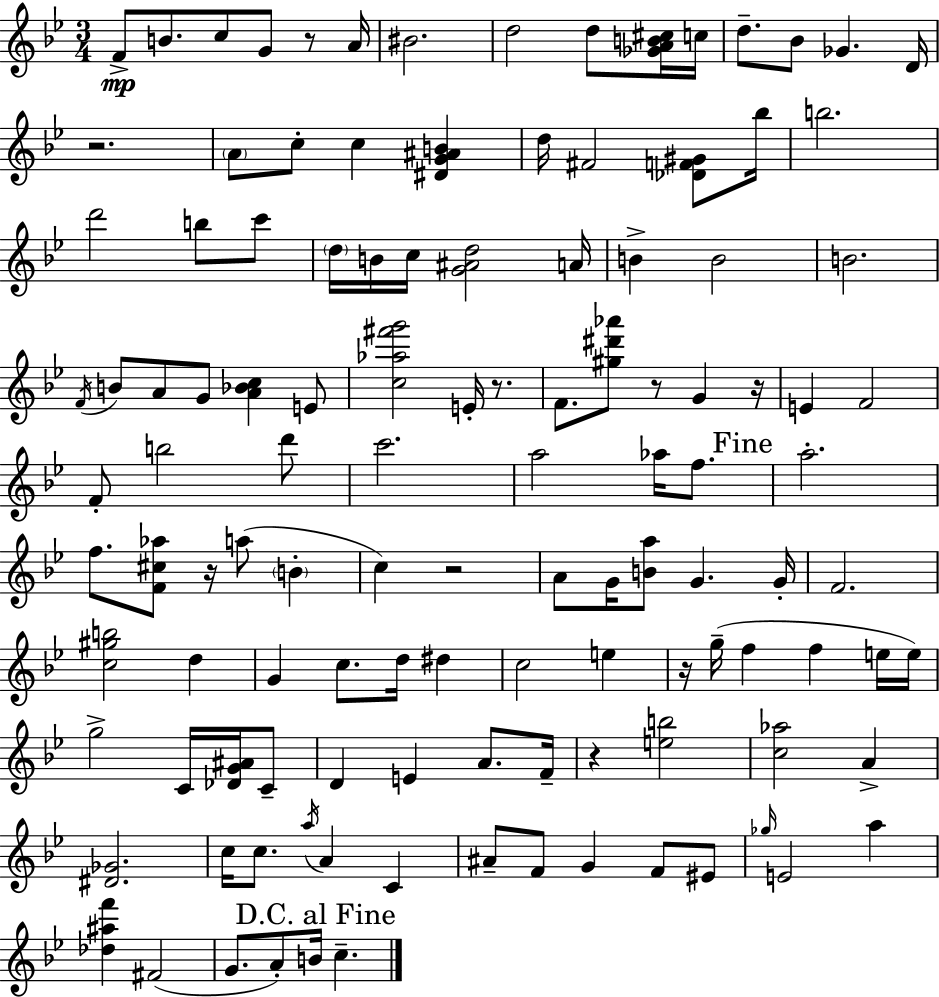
F4/e B4/e. C5/e G4/e R/e A4/s B#4/h. D5/h D5/e [Gb4,A4,B4,C#5]/s C5/s D5/e. Bb4/e Gb4/q. D4/s R/h. A4/e C5/e C5/q [D#4,G4,A#4,B4]/q D5/s F#4/h [Db4,F4,G#4]/e Bb5/s B5/h. D6/h B5/e C6/e D5/s B4/s C5/s [G4,A#4,D5]/h A4/s B4/q B4/h B4/h. {F4/s} B4/e A4/e G4/e [A4,Bb4,C5]/q E4/e [C5,Ab5,F#6,G6]/h E4/s R/e. F4/e. [G#5,D#6,Ab6]/e R/e G4/q R/s E4/q F4/h F4/e B5/h D6/e C6/h. A5/h Ab5/s F5/e. A5/h. F5/e. [F4,C#5,Ab5]/e R/s A5/e B4/q C5/q R/h A4/e G4/s [B4,A5]/e G4/q. G4/s F4/h. [C5,G#5,B5]/h D5/q G4/q C5/e. D5/s D#5/q C5/h E5/q R/s G5/s F5/q F5/q E5/s E5/s G5/h C4/s [Db4,G4,A#4]/s C4/e D4/q E4/q A4/e. F4/s R/q [E5,B5]/h [C5,Ab5]/h A4/q [D#4,Gb4]/h. C5/s C5/e. {A5/s} A4/q C4/q A#4/e F4/e G4/q F4/e E#4/e {Gb5/s} E4/h A5/q [Db5,A#5,F6]/q F#4/h G4/e. A4/e B4/s C5/q.